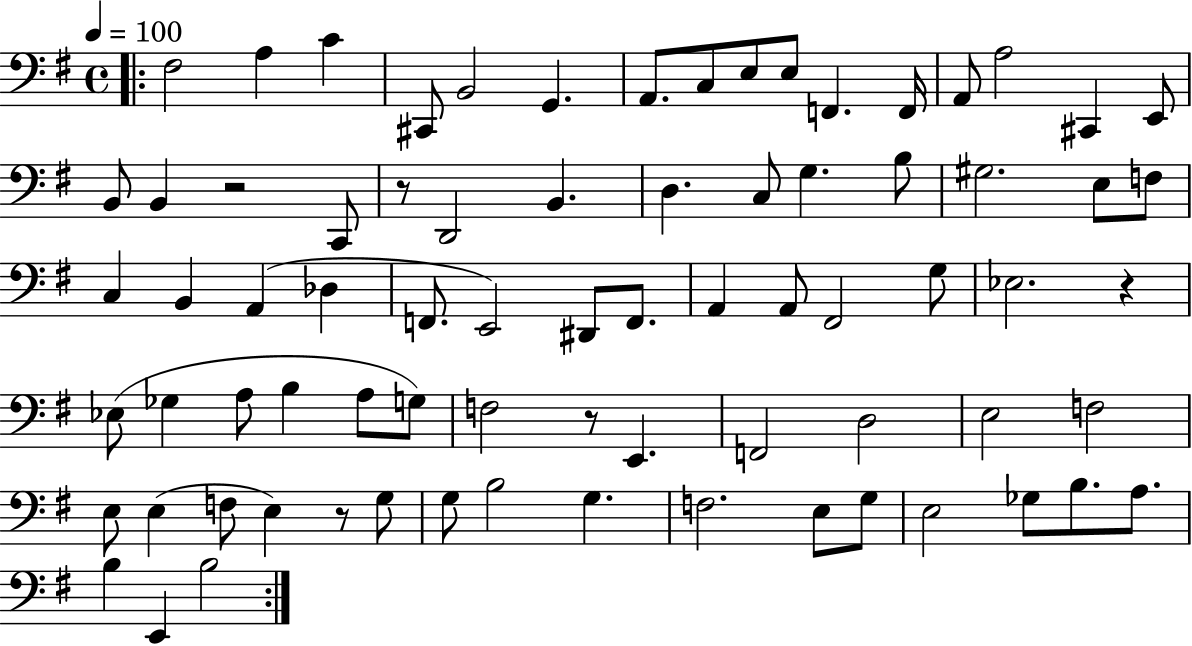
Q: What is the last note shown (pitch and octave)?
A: B3